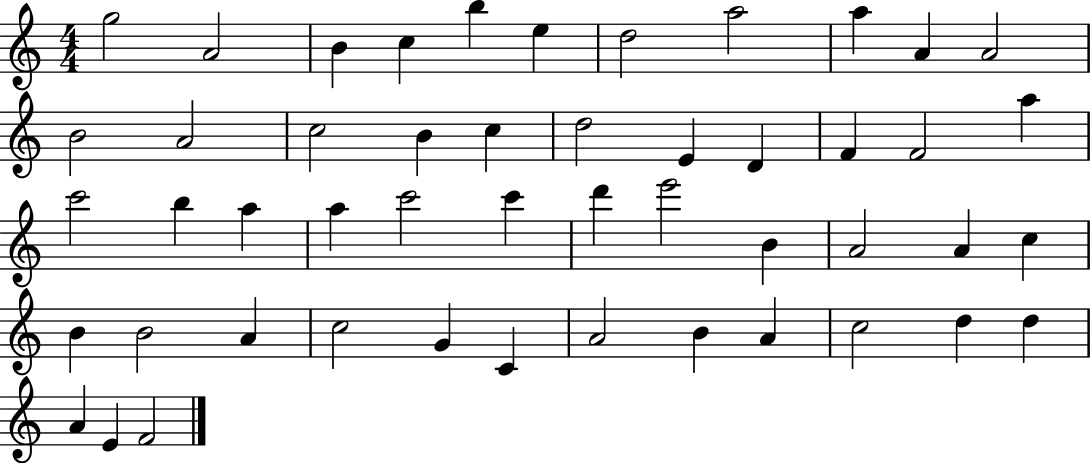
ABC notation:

X:1
T:
M:4/4
L:1/8
K:C
g4 A4 | B2 c2 b2 e2 | d4 a4 | a2 A2 A4 |
B4 A4 | c4 B2 c2 | d4 E2 D2 | F2 F4 a2 |
c'4 b2 a2 | a2 c'4 c'2 | d'2 e'4 B2 | A4 A2 c2 |
B2 B4 A2 | c4 G2 C2 | A4 B2 A2 | c4 d2 d2 |
A2 E2 F4 |]